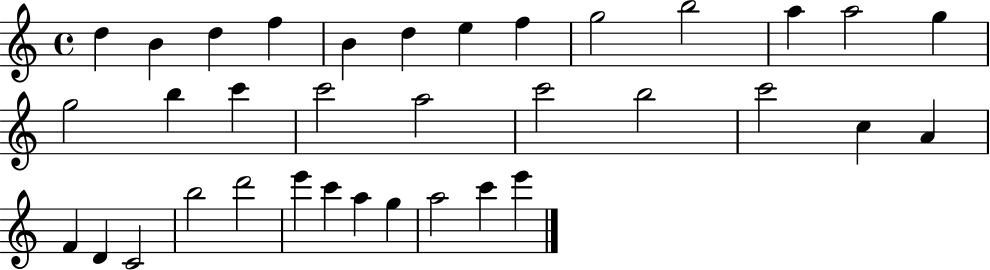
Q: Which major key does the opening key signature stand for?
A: C major